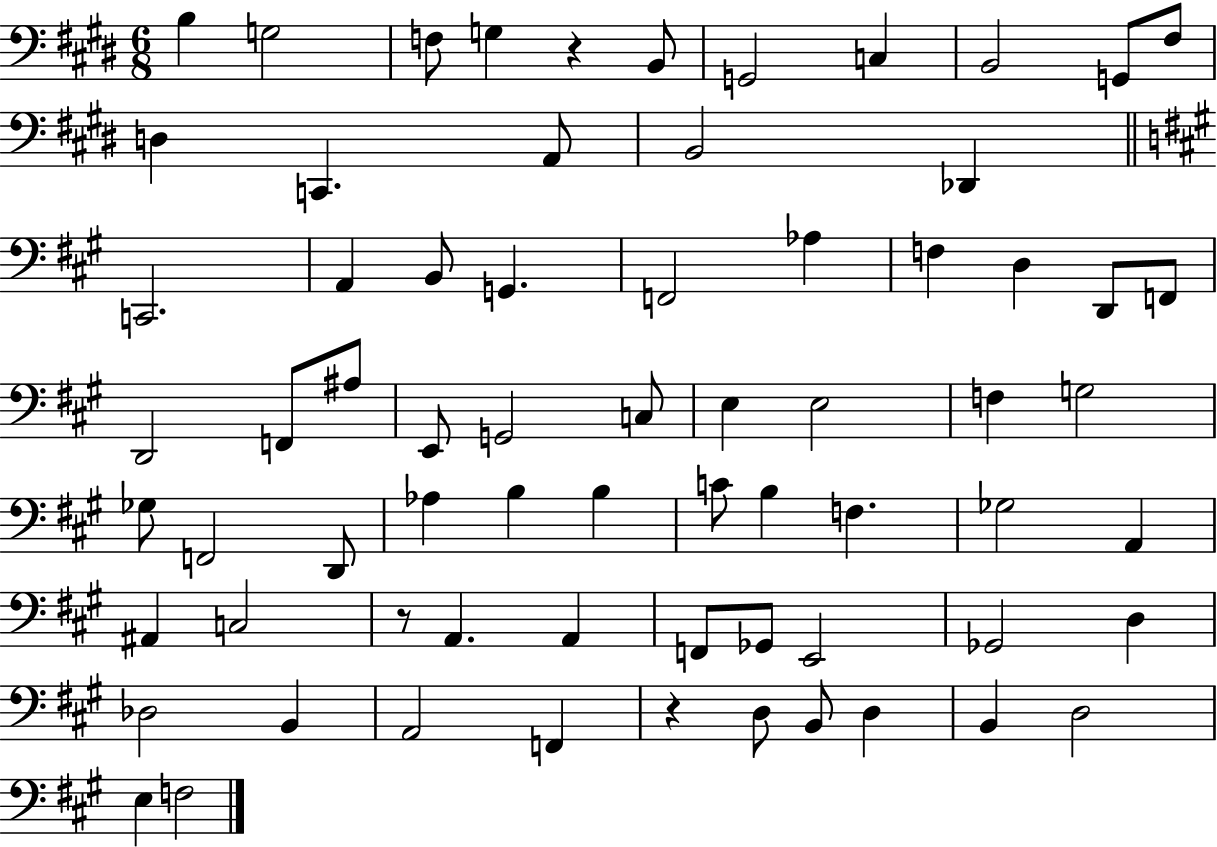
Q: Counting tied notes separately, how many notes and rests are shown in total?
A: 69